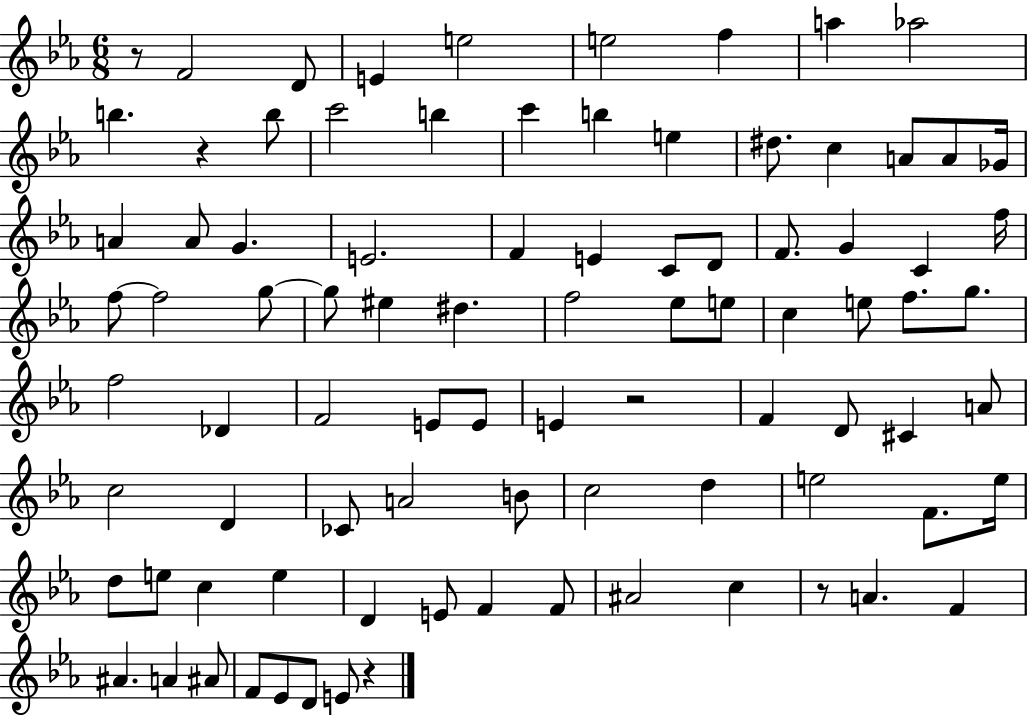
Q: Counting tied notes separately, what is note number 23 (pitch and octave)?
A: G4